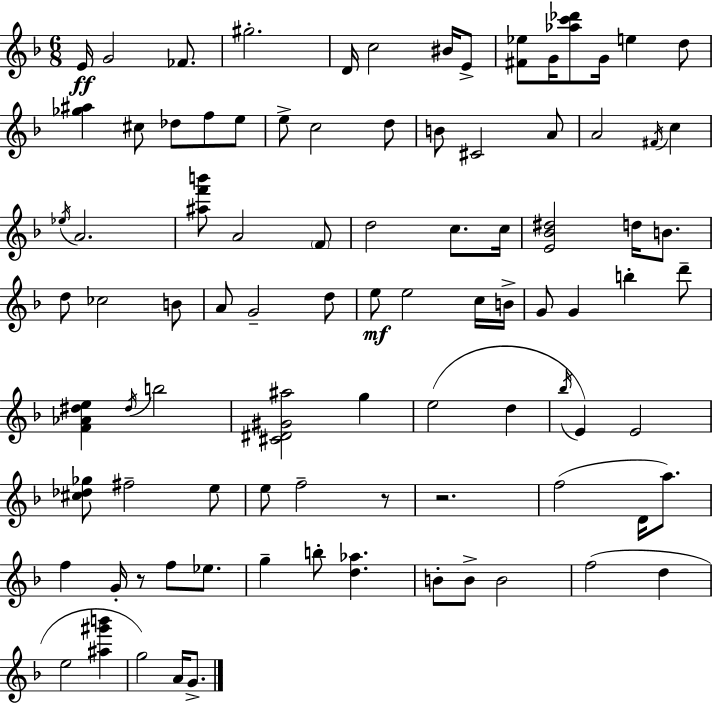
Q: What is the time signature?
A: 6/8